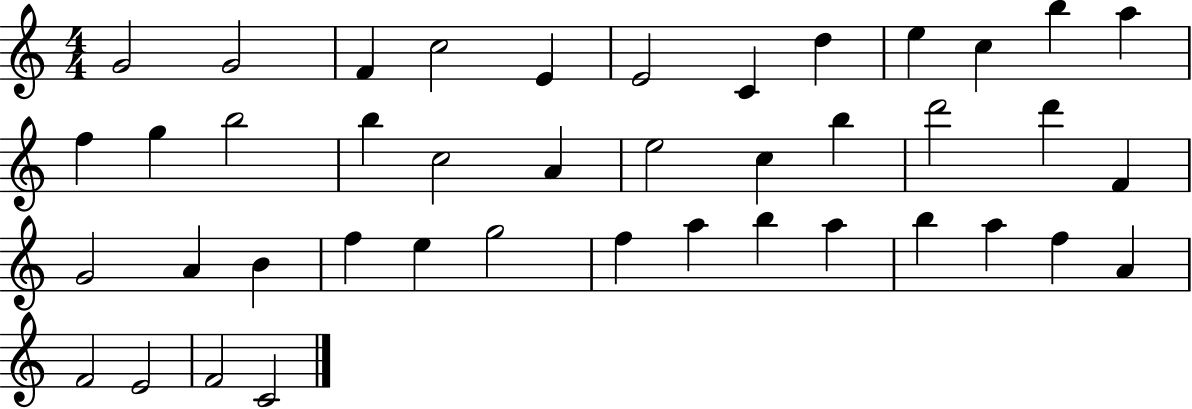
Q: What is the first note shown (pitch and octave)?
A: G4